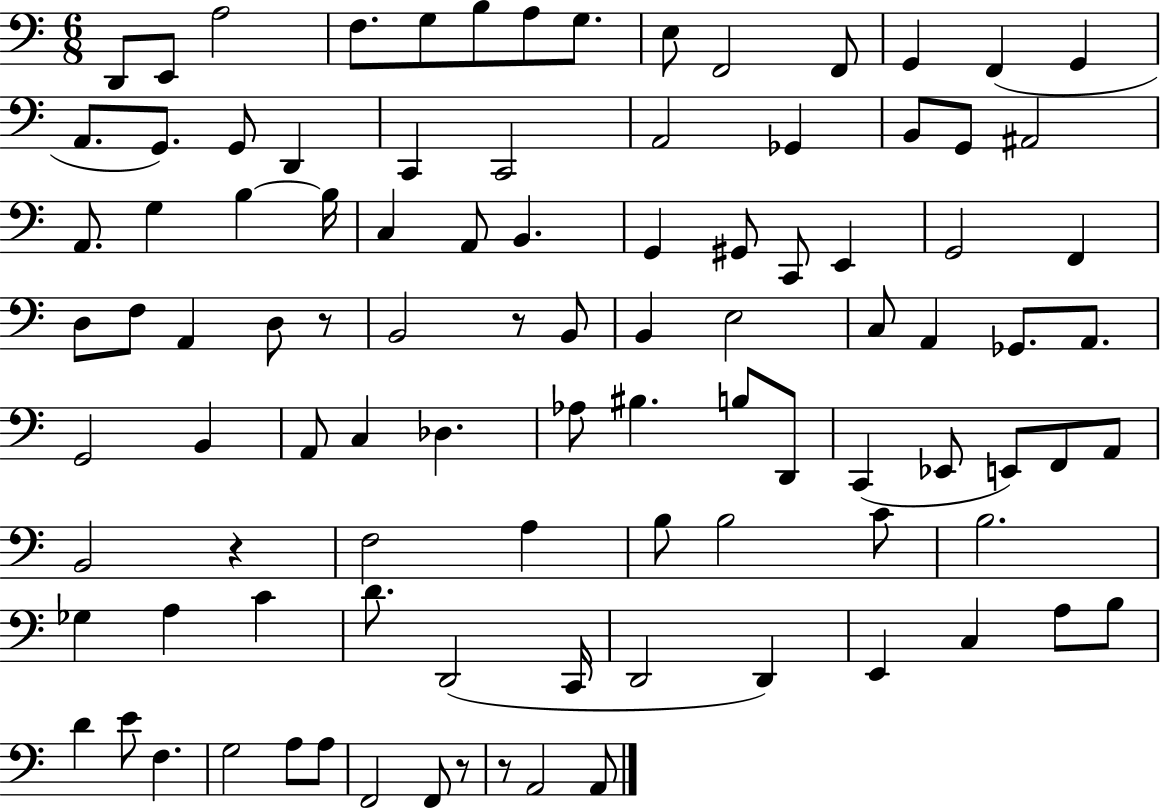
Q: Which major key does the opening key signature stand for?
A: C major